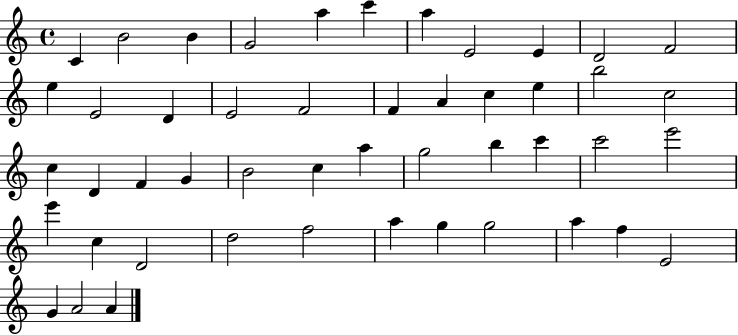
C4/q B4/h B4/q G4/h A5/q C6/q A5/q E4/h E4/q D4/h F4/h E5/q E4/h D4/q E4/h F4/h F4/q A4/q C5/q E5/q B5/h C5/h C5/q D4/q F4/q G4/q B4/h C5/q A5/q G5/h B5/q C6/q C6/h E6/h E6/q C5/q D4/h D5/h F5/h A5/q G5/q G5/h A5/q F5/q E4/h G4/q A4/h A4/q